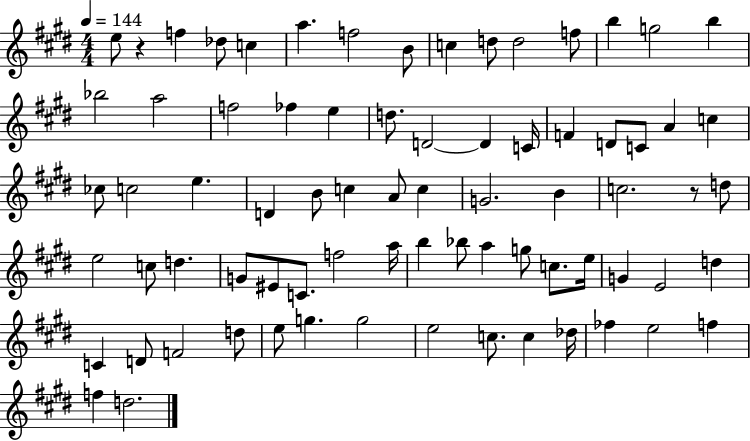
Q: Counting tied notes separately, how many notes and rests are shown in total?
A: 75